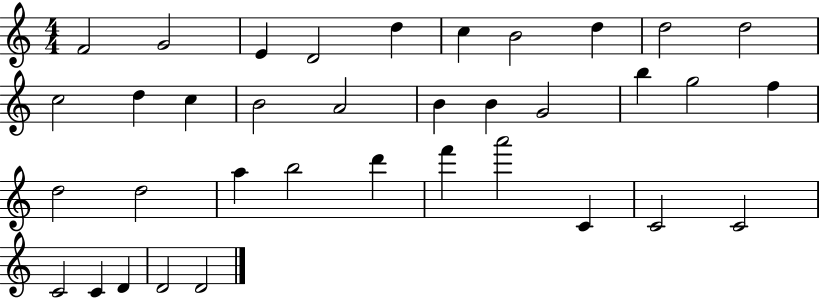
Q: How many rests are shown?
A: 0